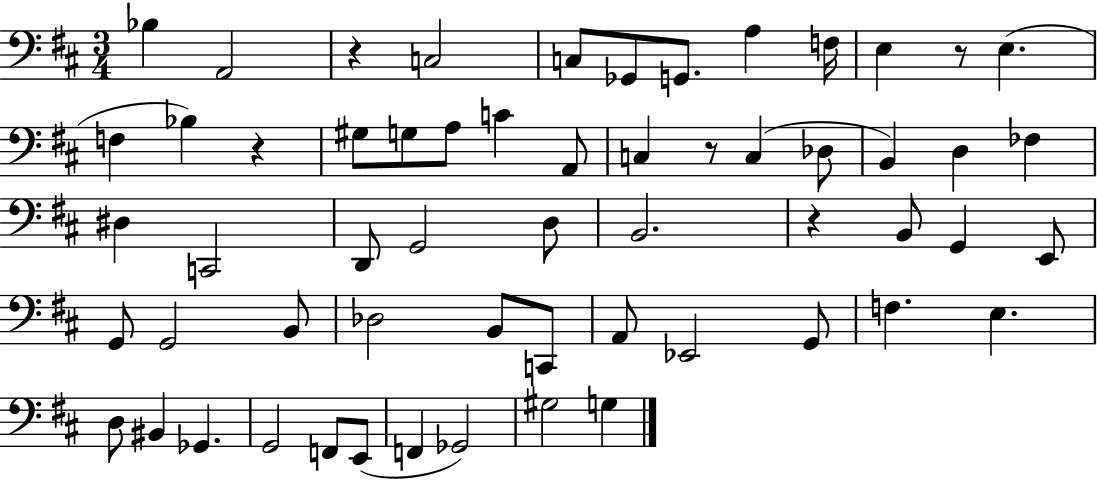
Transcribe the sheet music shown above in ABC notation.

X:1
T:
M:3/4
L:1/8
K:D clef=bass
_B,2 A,,4 | z2 =C,4 | =C, _G,, =G,,3/2 A,2 =F,/2 | E,2 z (E,3 |
=F,2 _B,2) z2 | ^G, =G, A, =C2 A,, | =C,2 z (=C,2 _D, | B,,2) D,2 _F,2 |
^D,2 =C,,4 | D,, G,,4 D, | B,,6 | z2 B,, G,,2 E,, |
G,, G,,4 B,, | _D,4 B,, =C,, | A,, _E,,4 G,, | =F,3 E,3 |
D, ^B,,2 _G,,3 | G,,4 =F,, (E,, | =F,,2 _G,,4) | ^G,4 =G,2 |]